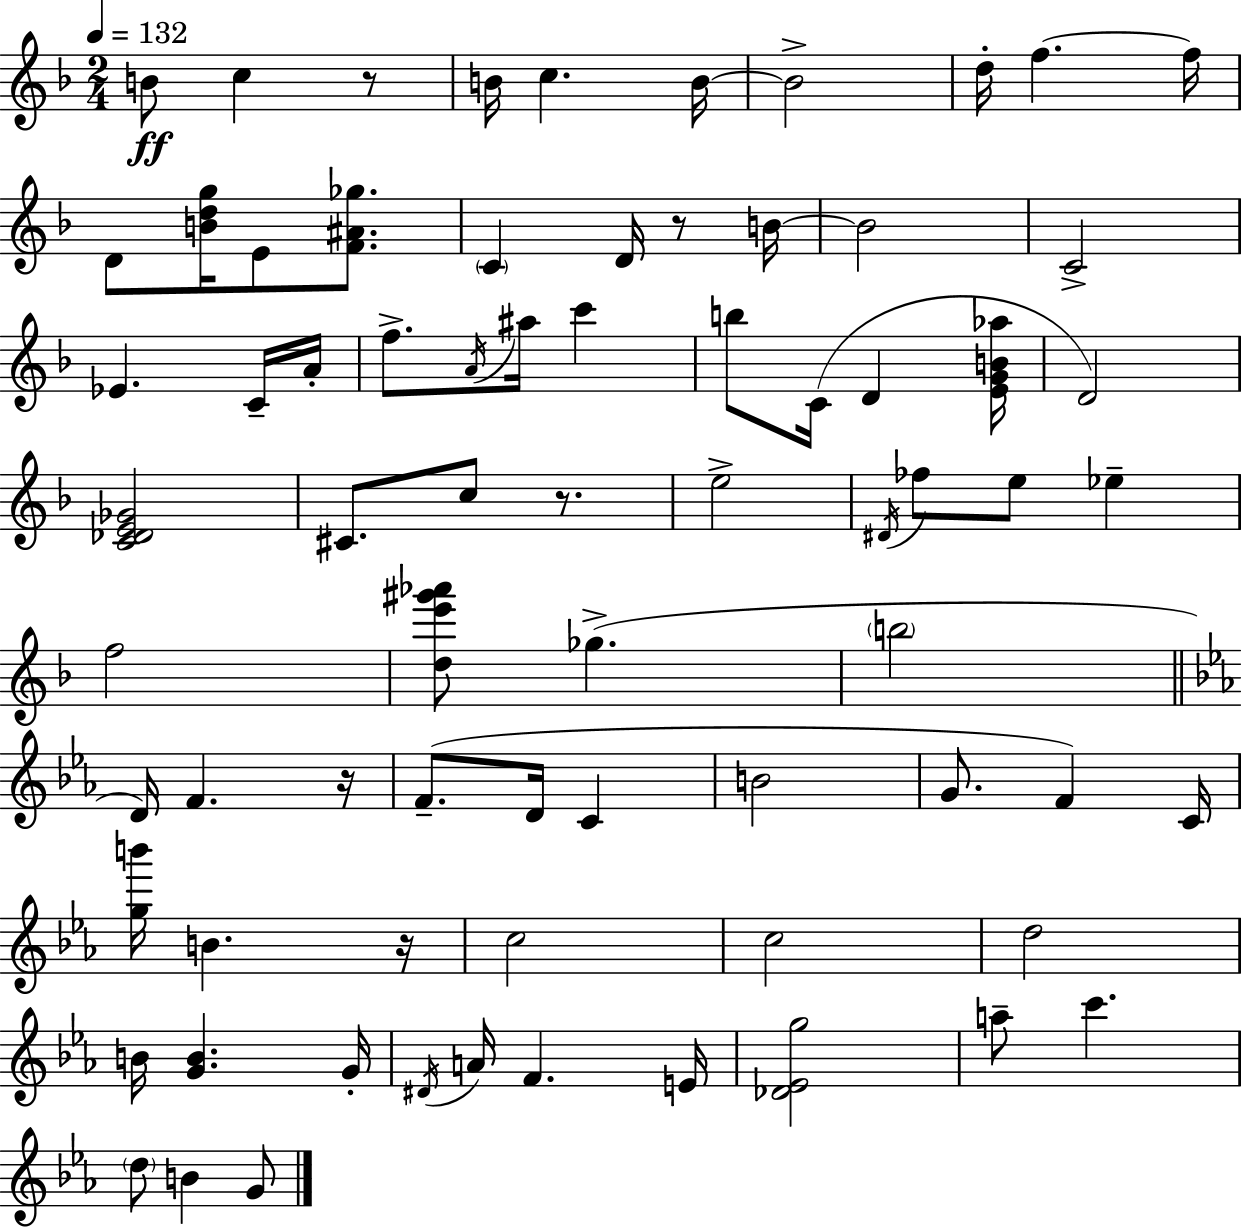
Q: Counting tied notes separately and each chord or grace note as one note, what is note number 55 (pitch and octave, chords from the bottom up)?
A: C5